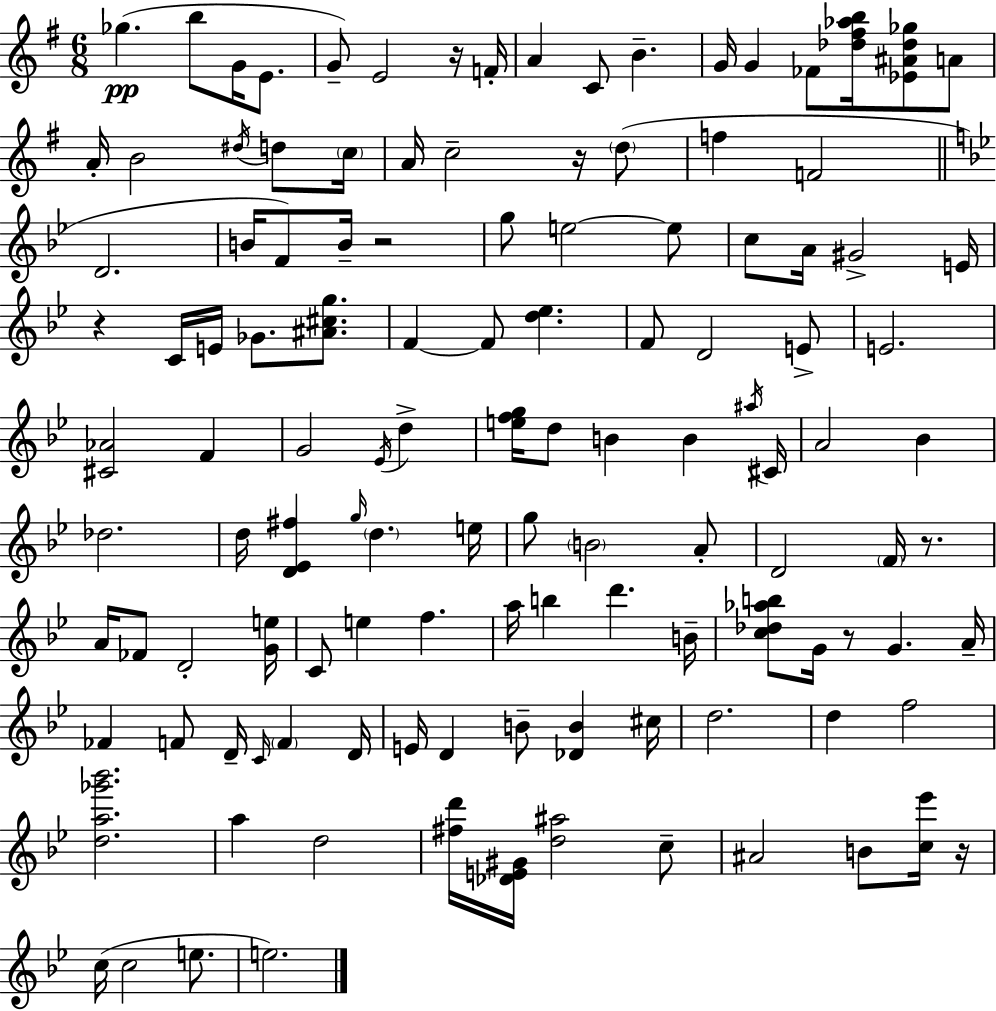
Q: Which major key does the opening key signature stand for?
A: G major